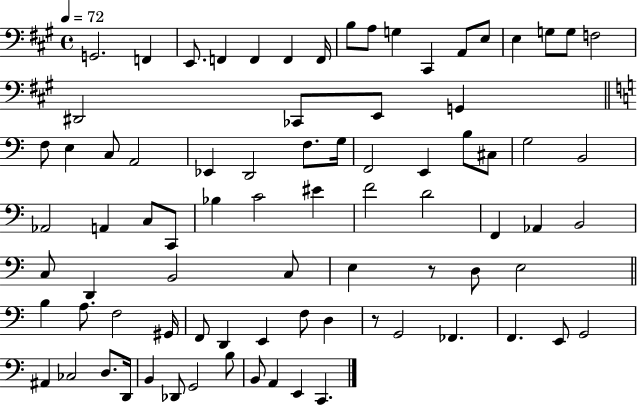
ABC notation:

X:1
T:
M:C
L:1/8
Q:1/4=72
K:A clef=bass
=G,,6 =F,,2 | E,,3/2 =F,,2 =F,,2 =F,,2 =F,,/2 | B, A, =G,2 C,,2 A,, E, | E,2 =G, =G, =F,4 |
^D,,4 _C,, E,, =G,,2 ||
K:C clef=bass
F, E,2 C, A,,4 | _E,,2 D,,4 F,3/2 G,/2 | F,,4 E,,2 B, ^C, | G,4 B,,4 |
_A,,4 =A,,2 C, C,, | _B,2 C4 ^E2 | F4 D4 | F,,2 _A,,2 B,,4 |
C, D,,2 B,,4 C, | E,2 z D, E,4 ||
K:C clef=bass
B,2 A,3/2 F,4 ^G,,/2 | F,, D,,2 E,,2 F, D,2 | z G,,4 _F,,3 | F,,3 E,, G,,4 |
^A,,2 _C,4 D,3/2 D,,/2 | B,,2 _D,, G,,4 B, | B,, A,,2 E,,2 C,,3 |]